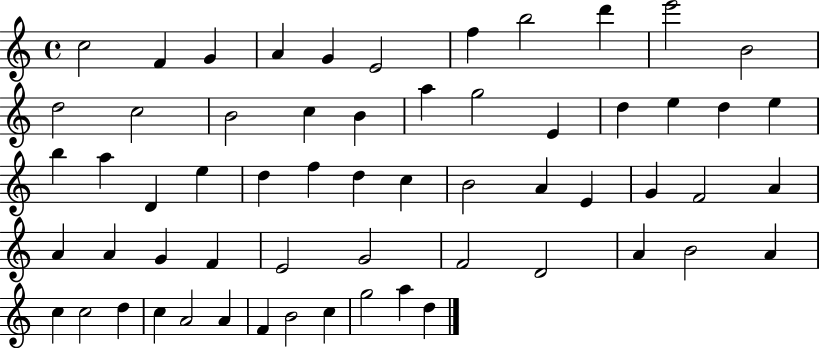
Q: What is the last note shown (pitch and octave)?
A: D5